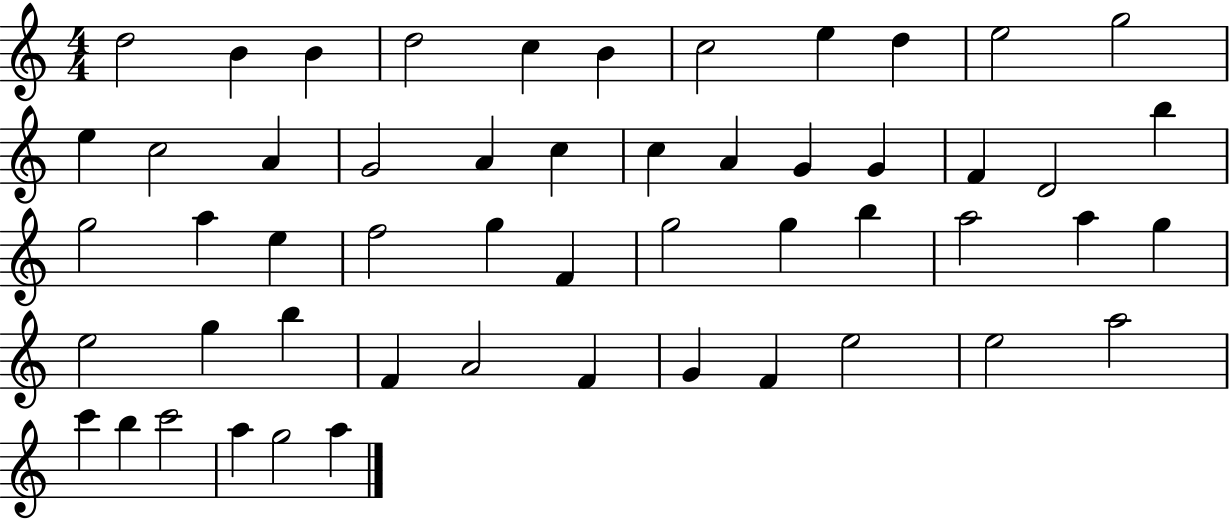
D5/h B4/q B4/q D5/h C5/q B4/q C5/h E5/q D5/q E5/h G5/h E5/q C5/h A4/q G4/h A4/q C5/q C5/q A4/q G4/q G4/q F4/q D4/h B5/q G5/h A5/q E5/q F5/h G5/q F4/q G5/h G5/q B5/q A5/h A5/q G5/q E5/h G5/q B5/q F4/q A4/h F4/q G4/q F4/q E5/h E5/h A5/h C6/q B5/q C6/h A5/q G5/h A5/q